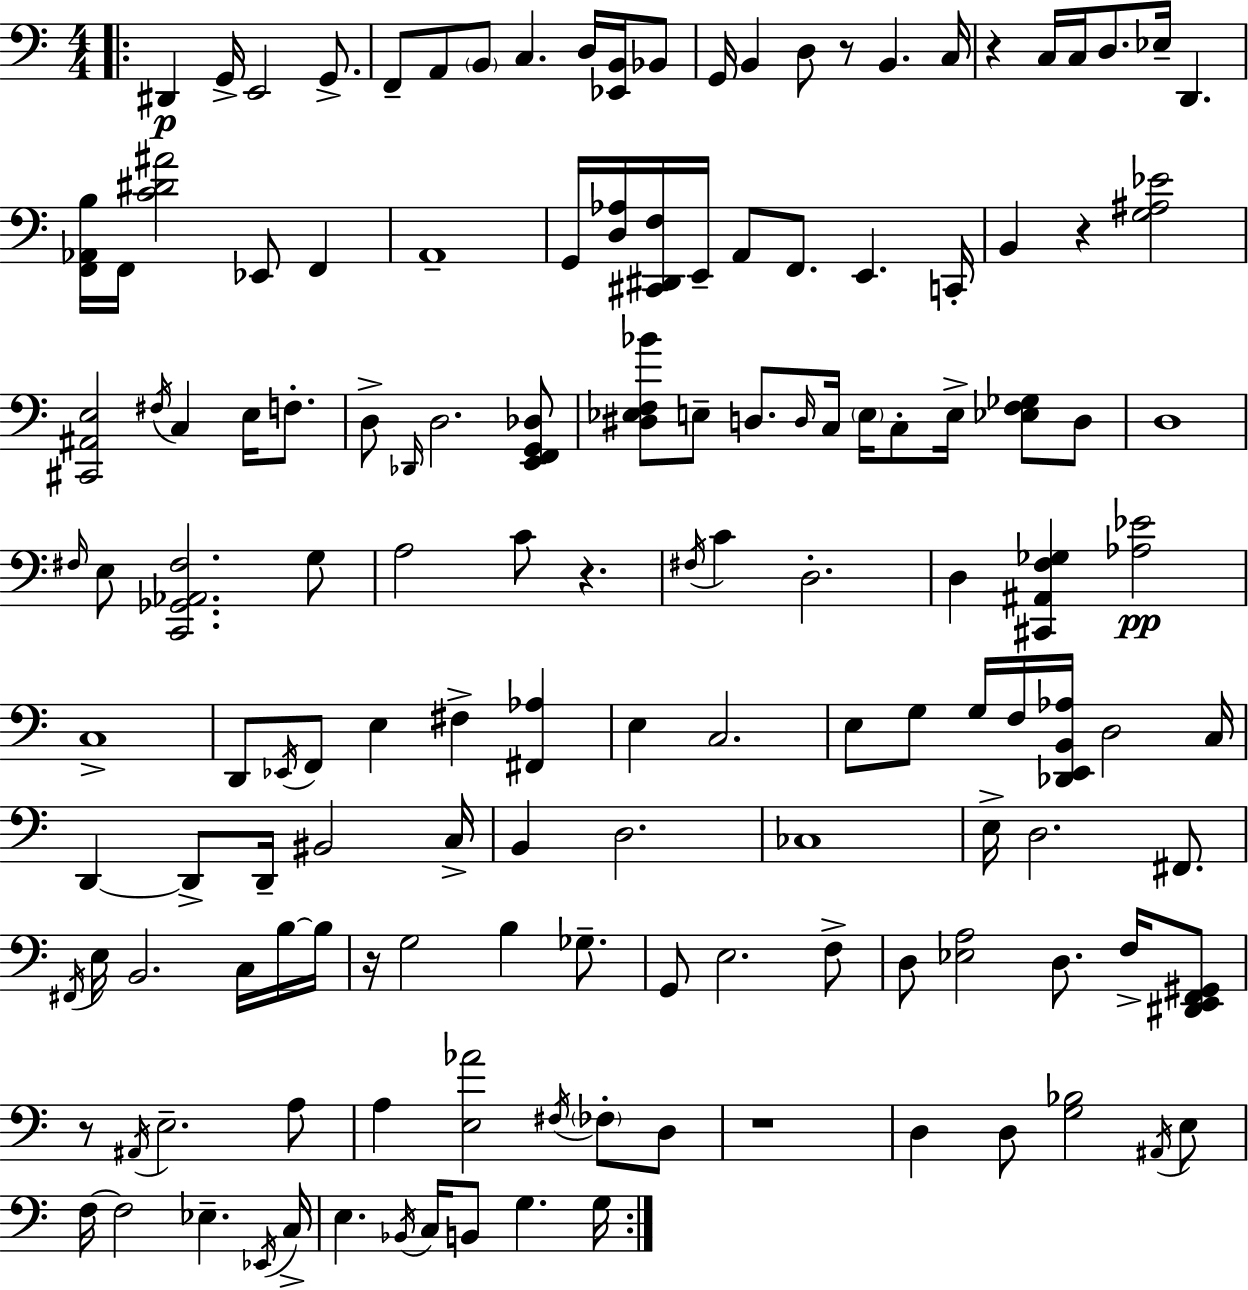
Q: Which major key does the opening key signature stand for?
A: C major